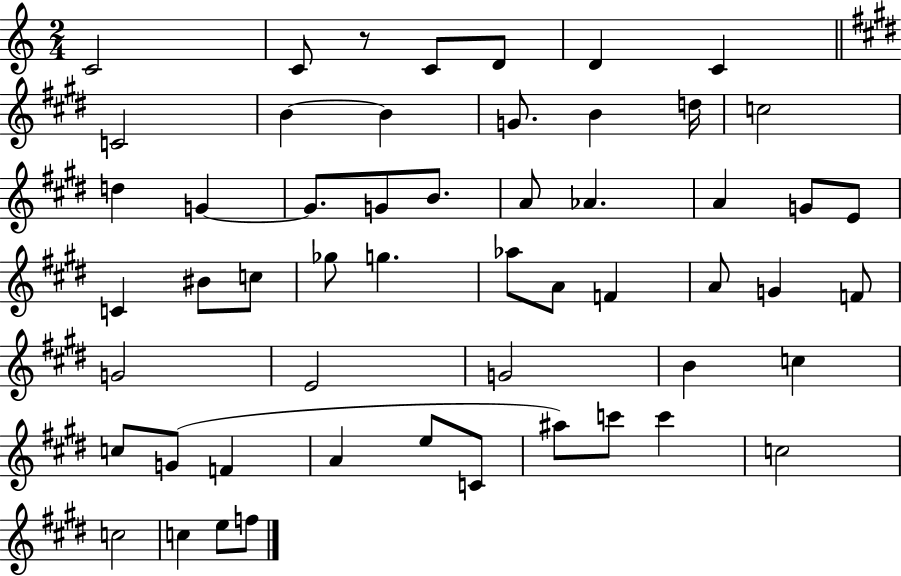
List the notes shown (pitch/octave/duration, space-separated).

C4/h C4/e R/e C4/e D4/e D4/q C4/q C4/h B4/q B4/q G4/e. B4/q D5/s C5/h D5/q G4/q G4/e. G4/e B4/e. A4/e Ab4/q. A4/q G4/e E4/e C4/q B#4/e C5/e Gb5/e G5/q. Ab5/e A4/e F4/q A4/e G4/q F4/e G4/h E4/h G4/h B4/q C5/q C5/e G4/e F4/q A4/q E5/e C4/e A#5/e C6/e C6/q C5/h C5/h C5/q E5/e F5/e